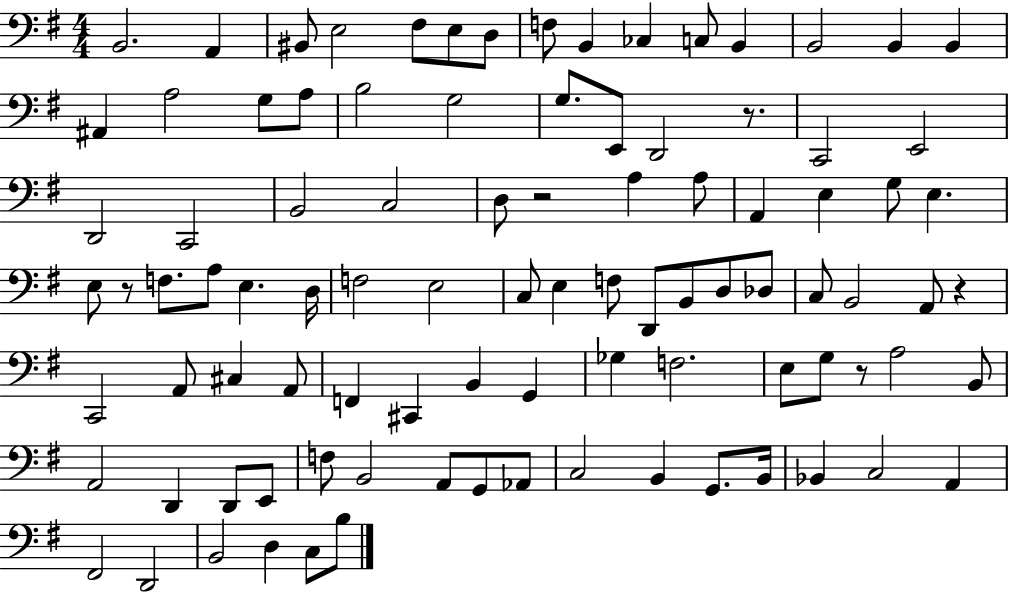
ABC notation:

X:1
T:
M:4/4
L:1/8
K:G clef=bass
B,,6 A,,2 | ^B,, E,4 F, E, D, | =F, B,,2 _C,2 =C, B,,2 | B,,4 B,,2 B,,2 |
^A,,2 =A,4 G, =A, | B,4 G,4 | G,3/2 E,, D,,4 z3/2 | C,,4 E,,4 |
D,,4 C,,4 | B,,4 C,4 | D, z4 A,2 A, | A,,2 E,2 G, E,3 |
E, z =F,3/2 A, E,3 D,/2 | =F,4 E,4 | C, E,2 =F, D,, B,, D, _D, | C, B,,4 A,, z2 |
C,,4 A,, ^C,2 A,, | =F,,2 ^C,,2 B,,2 G,,2 | _G,2 =F,6 | E, G, z A,4 B,, |
A,,4 D,,2 D,, E,, | =F, B,,4 A,, G,, _A,, | C,4 B,,2 G,,3/2 B,,/2 | _B,,2 C,4 A,,2 |
F,,4 D,,4 | B,,4 D,2 C, B, |]